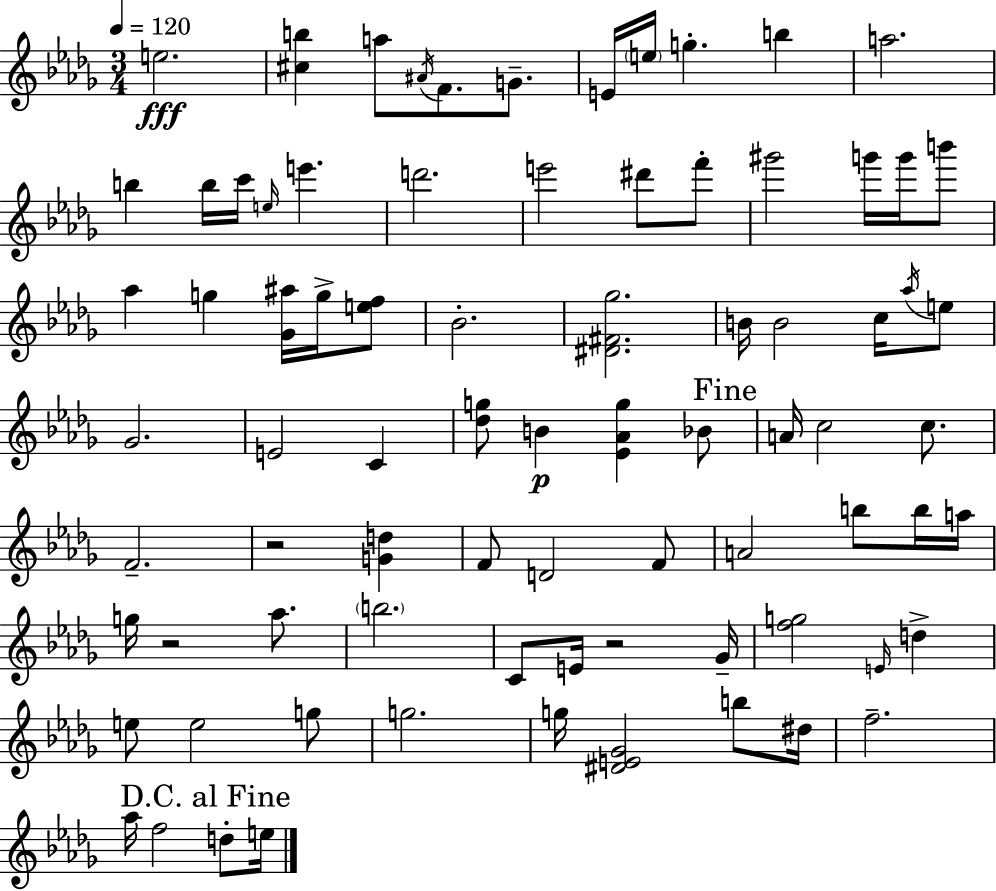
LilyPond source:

{
  \clef treble
  \numericTimeSignature
  \time 3/4
  \key bes \minor
  \tempo 4 = 120
  e''2.\fff | <cis'' b''>4 a''8 \acciaccatura { ais'16 } f'8. g'8.-- | e'16 \parenthesize e''16 g''4.-. b''4 | a''2. | \break b''4 b''16 c'''16 \grace { e''16 } e'''4. | d'''2. | e'''2 dis'''8 f'''8-. | gis'''2 g'''16 g'''16 b'''8 | \break aes''4 g''4 <ges' ais''>16 g''16-> <e'' f''>8 | bes'2.-. | <dis' fis' ges''>2. | b'16 b'2 c''16 \acciaccatura { aes''16 } e''8 | \break ges'2. | e'2 c'4 | <des'' g''>8 b'4\p <ees' aes' g''>4 bes'8 | \once \override Score.RehearsalMark.break-visibility = #begin-of-line-invisible \once \override Score.RehearsalMark.self-alignment-X = #RIGHT \mark "Fine" a'16 c''2 c''8. | \break f'2.-- | r2 <g' d''>4 | f'8 d'2 f'8 | a'2 b''8 b''16 a''16 | \break g''16 r2 aes''8. | \parenthesize b''2. | c'8 e'16 r2 ges'16-- | <f'' g''>2 \grace { e'16 } d''4-> | \break e''8 e''2 g''8 | g''2. | g''16 <dis' e' ges'>2 b''8 dis''16 | f''2.-- | \break aes''16 f''2 d''8-. e''16 | \once \override Score.RehearsalMark.break-visibility = #begin-of-line-invisible \once \override Score.RehearsalMark.self-alignment-X = #RIGHT \mark "D.C. al Fine" \bar "|."
}